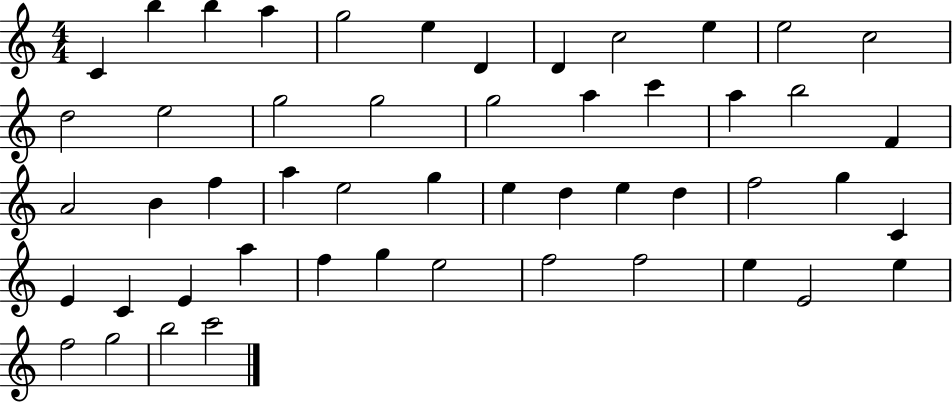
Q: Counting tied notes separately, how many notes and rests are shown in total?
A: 51